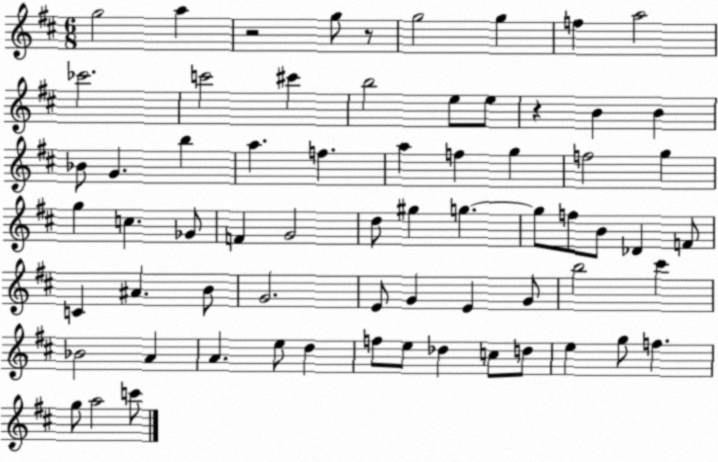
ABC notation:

X:1
T:
M:6/8
L:1/8
K:D
g4 a2 | z4 g z | g4 g2 | =f2 a4 |
_c'6 | =c'4 ^c'2 | b4 e e | z2 B2 B2 |
_B G3 =b2 | a3 =f3 | a2 =f2 g2 | =f4 g2 |
g2 =c3 _G | =F2 G4 | d ^g2 =g3- | g =f B _D2 =F |
=C2 ^A3 B | G6 | E G2 E2 G | b4 c'2 |
_B4 A2 | A3 e d2 | =f e _d2 =c =d | e2 g =f3 |
g a4 =c' |]